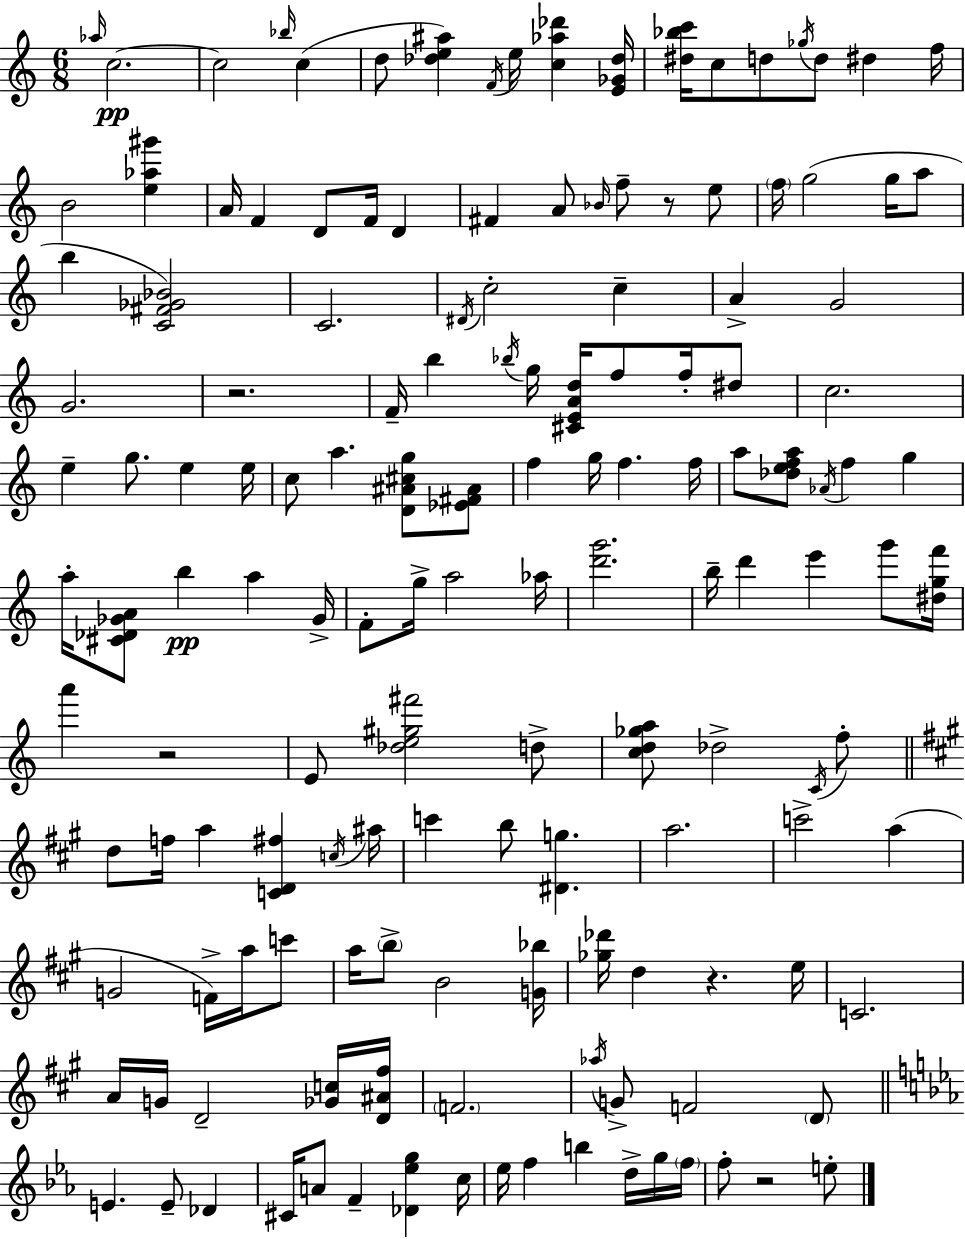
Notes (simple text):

{Ab5/s} C5/h. C5/h {Bb5/s} C5/q D5/e [Db5,E5,A#5]/q {F4/s} E5/s [C5,Ab5,Db6]/q [E4,Gb4,Db5]/s [D#5,Bb5,C6]/s C5/e D5/e {Gb5/s} D5/e D#5/q F5/s B4/h [E5,Ab5,G#6]/q A4/s F4/q D4/e F4/s D4/q F#4/q A4/e {Bb4/s} F5/e R/e E5/e F5/s G5/h G5/s A5/e B5/q [C4,F#4,Gb4,Bb4]/h C4/h. {D#4/s} C5/h C5/q A4/q G4/h G4/h. R/h. F4/s B5/q {Bb5/s} G5/s [C#4,E4,A4,D5]/s F5/e F5/s D#5/e C5/h. E5/q G5/e. E5/q E5/s C5/e A5/q. [D4,A#4,C#5,G5]/e [Eb4,F#4,A#4]/e F5/q G5/s F5/q. F5/s A5/e [Db5,E5,F5,A5]/e {Ab4/s} F5/q G5/q A5/s [C#4,Db4,Gb4,A4]/e B5/q A5/q Gb4/s F4/e G5/s A5/h Ab5/s [D6,G6]/h. B5/s D6/q E6/q G6/e [D#5,G5,F6]/s A6/q R/h E4/e [Db5,E5,G#5,F#6]/h D5/e [C5,D5,Gb5,A5]/e Db5/h {C4/s} F5/e D5/e F5/s A5/q [C4,D4,F#5]/q {C5/s} A#5/s C6/q B5/e [D#4,G5]/q. A5/h. C6/h A5/q G4/h F4/s A5/s C6/e A5/s B5/e B4/h [G4,Bb5]/s [Gb5,Db6]/s D5/q R/q. E5/s C4/h. A4/s G4/s D4/h [Gb4,C5]/s [D4,A#4,F#5]/s F4/h. {Ab5/s} G4/e F4/h D4/e E4/q. E4/e Db4/q C#4/s A4/e F4/q [Db4,Eb5,G5]/q C5/s Eb5/s F5/q B5/q D5/s G5/s F5/s F5/e R/h E5/e